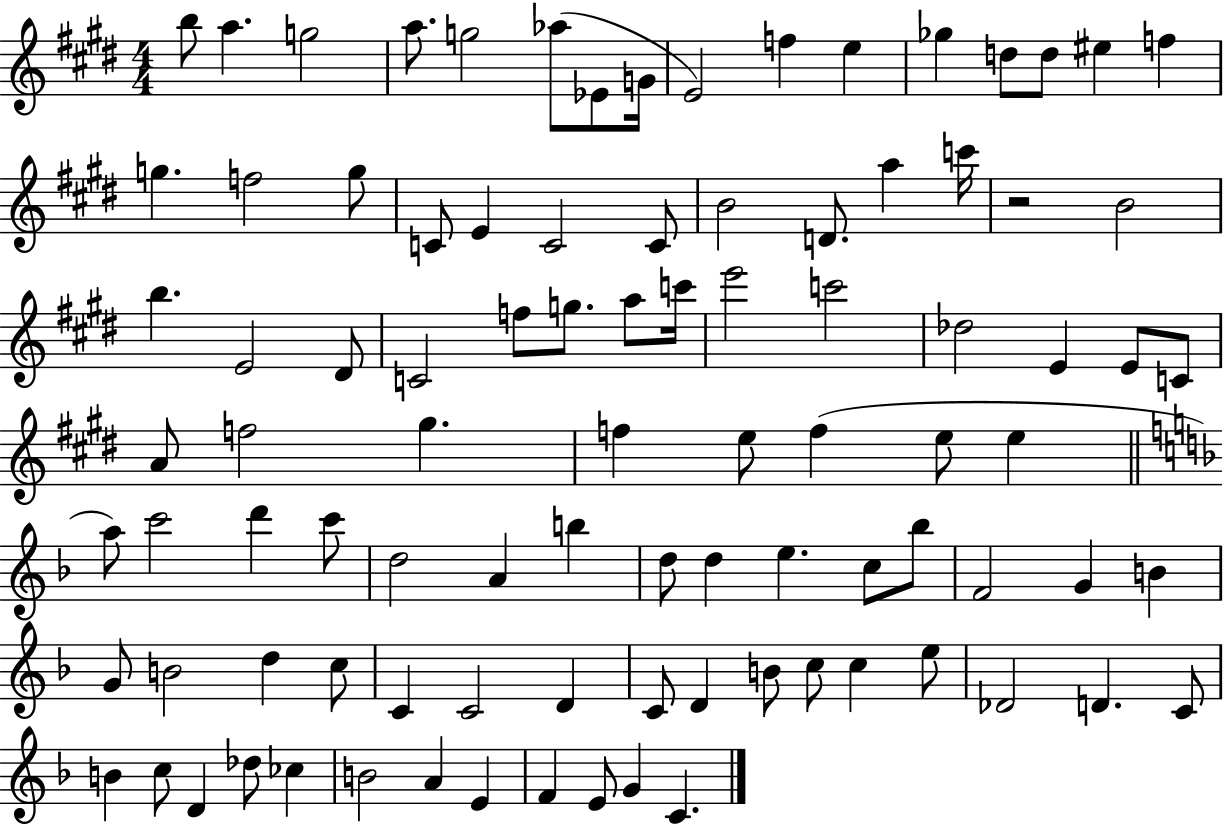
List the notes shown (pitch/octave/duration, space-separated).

B5/e A5/q. G5/h A5/e. G5/h Ab5/e Eb4/e G4/s E4/h F5/q E5/q Gb5/q D5/e D5/e E#5/q F5/q G5/q. F5/h G5/e C4/e E4/q C4/h C4/e B4/h D4/e. A5/q C6/s R/h B4/h B5/q. E4/h D#4/e C4/h F5/e G5/e. A5/e C6/s E6/h C6/h Db5/h E4/q E4/e C4/e A4/e F5/h G#5/q. F5/q E5/e F5/q E5/e E5/q A5/e C6/h D6/q C6/e D5/h A4/q B5/q D5/e D5/q E5/q. C5/e Bb5/e F4/h G4/q B4/q G4/e B4/h D5/q C5/e C4/q C4/h D4/q C4/e D4/q B4/e C5/e C5/q E5/e Db4/h D4/q. C4/e B4/q C5/e D4/q Db5/e Cb5/q B4/h A4/q E4/q F4/q E4/e G4/q C4/q.